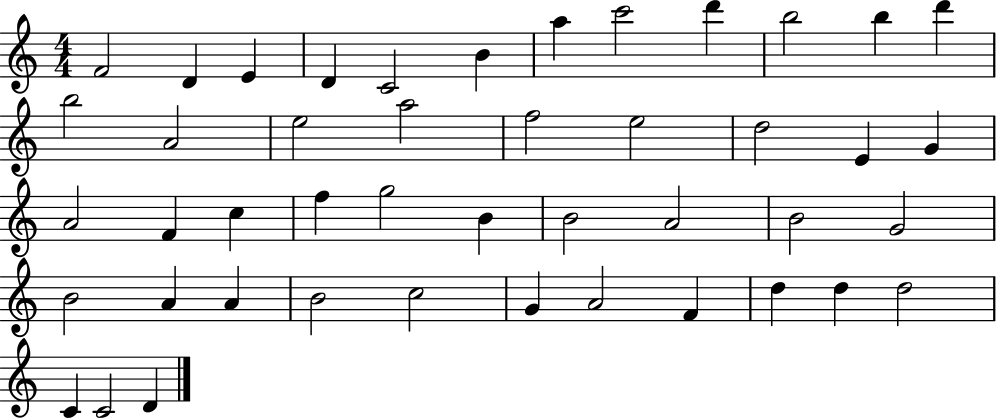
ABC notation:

X:1
T:
M:4/4
L:1/8
K:C
F4 D2 E2 | D2 C4 B2 | a2 c'4 d'2 | b4 b2 d'2 |
b4 A4 | e4 a4 | f4 e4 | d4 E2 G2 |
A4 F2 c2 | f2 g4 B2 | B4 A4 | B4 G4 |
B4 A2 A2 | B4 c4 | G2 A4 F2 | d2 d2 d4 |
C2 C4 D2 |]